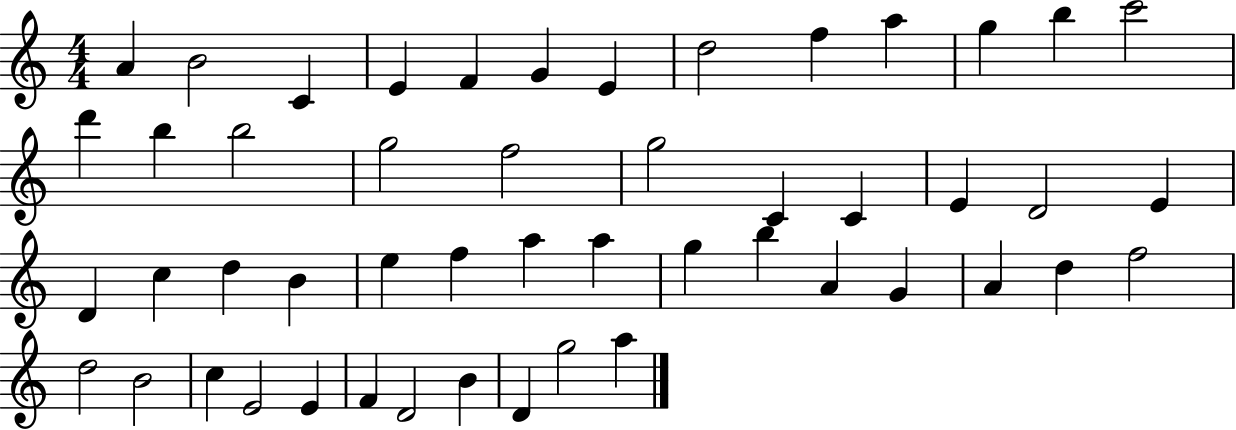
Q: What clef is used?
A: treble